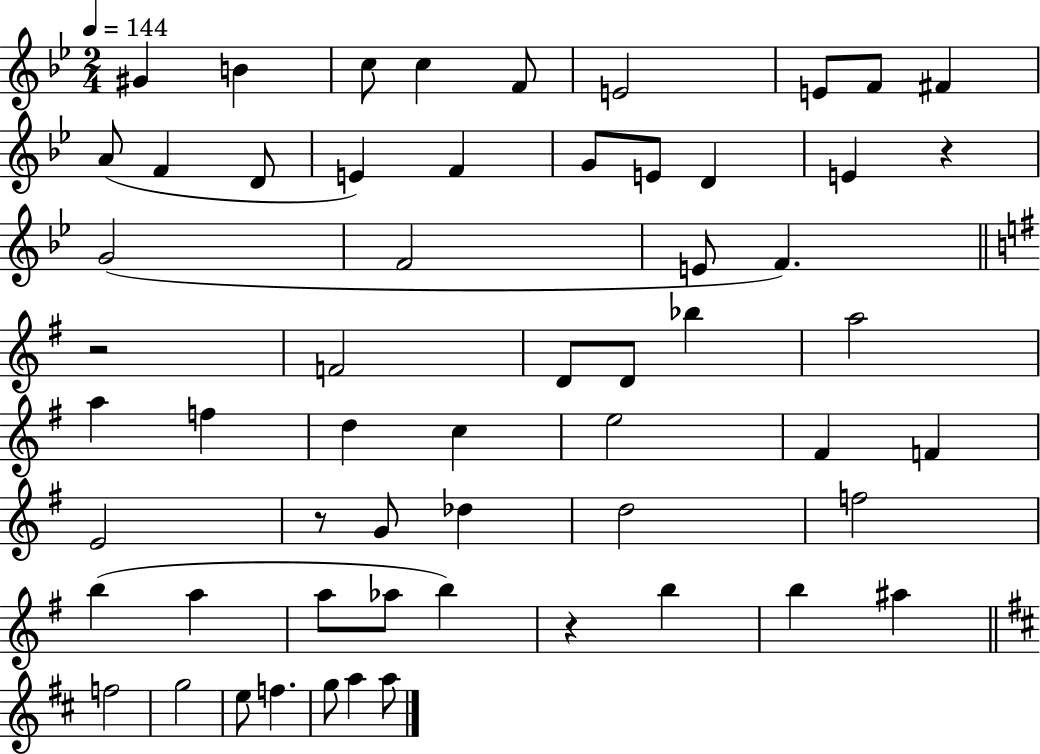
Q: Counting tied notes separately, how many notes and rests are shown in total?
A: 58